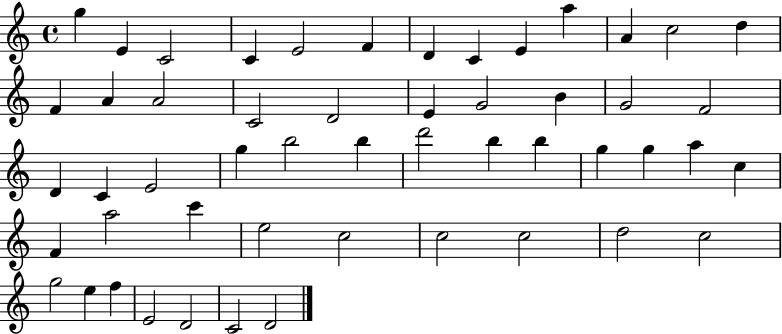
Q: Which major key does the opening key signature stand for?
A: C major